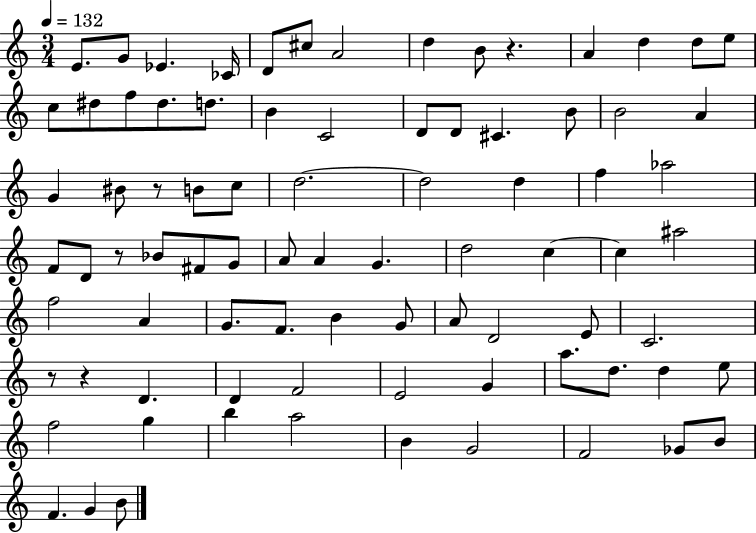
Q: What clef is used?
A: treble